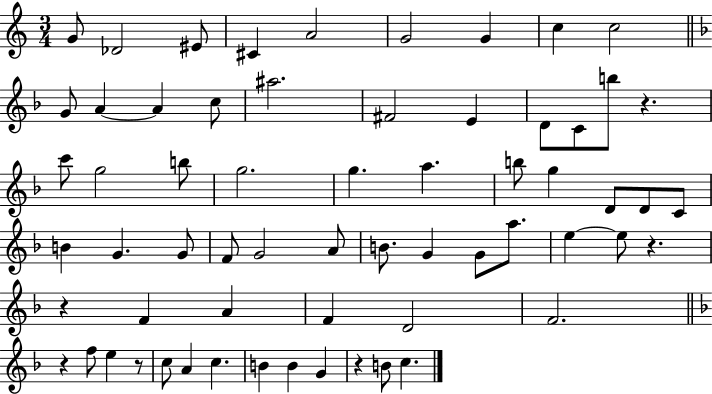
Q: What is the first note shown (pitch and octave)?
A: G4